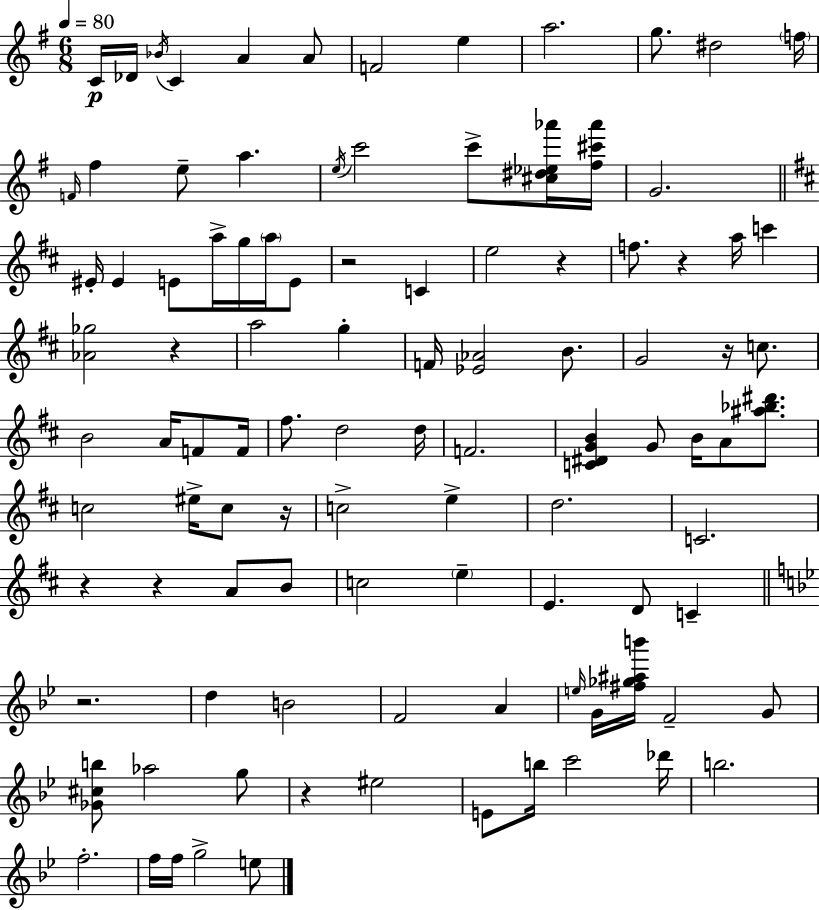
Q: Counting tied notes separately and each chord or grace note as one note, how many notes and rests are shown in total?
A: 102